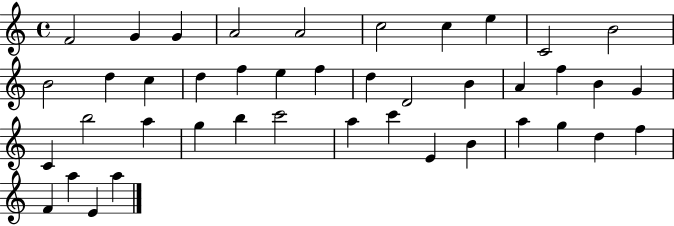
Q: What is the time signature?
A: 4/4